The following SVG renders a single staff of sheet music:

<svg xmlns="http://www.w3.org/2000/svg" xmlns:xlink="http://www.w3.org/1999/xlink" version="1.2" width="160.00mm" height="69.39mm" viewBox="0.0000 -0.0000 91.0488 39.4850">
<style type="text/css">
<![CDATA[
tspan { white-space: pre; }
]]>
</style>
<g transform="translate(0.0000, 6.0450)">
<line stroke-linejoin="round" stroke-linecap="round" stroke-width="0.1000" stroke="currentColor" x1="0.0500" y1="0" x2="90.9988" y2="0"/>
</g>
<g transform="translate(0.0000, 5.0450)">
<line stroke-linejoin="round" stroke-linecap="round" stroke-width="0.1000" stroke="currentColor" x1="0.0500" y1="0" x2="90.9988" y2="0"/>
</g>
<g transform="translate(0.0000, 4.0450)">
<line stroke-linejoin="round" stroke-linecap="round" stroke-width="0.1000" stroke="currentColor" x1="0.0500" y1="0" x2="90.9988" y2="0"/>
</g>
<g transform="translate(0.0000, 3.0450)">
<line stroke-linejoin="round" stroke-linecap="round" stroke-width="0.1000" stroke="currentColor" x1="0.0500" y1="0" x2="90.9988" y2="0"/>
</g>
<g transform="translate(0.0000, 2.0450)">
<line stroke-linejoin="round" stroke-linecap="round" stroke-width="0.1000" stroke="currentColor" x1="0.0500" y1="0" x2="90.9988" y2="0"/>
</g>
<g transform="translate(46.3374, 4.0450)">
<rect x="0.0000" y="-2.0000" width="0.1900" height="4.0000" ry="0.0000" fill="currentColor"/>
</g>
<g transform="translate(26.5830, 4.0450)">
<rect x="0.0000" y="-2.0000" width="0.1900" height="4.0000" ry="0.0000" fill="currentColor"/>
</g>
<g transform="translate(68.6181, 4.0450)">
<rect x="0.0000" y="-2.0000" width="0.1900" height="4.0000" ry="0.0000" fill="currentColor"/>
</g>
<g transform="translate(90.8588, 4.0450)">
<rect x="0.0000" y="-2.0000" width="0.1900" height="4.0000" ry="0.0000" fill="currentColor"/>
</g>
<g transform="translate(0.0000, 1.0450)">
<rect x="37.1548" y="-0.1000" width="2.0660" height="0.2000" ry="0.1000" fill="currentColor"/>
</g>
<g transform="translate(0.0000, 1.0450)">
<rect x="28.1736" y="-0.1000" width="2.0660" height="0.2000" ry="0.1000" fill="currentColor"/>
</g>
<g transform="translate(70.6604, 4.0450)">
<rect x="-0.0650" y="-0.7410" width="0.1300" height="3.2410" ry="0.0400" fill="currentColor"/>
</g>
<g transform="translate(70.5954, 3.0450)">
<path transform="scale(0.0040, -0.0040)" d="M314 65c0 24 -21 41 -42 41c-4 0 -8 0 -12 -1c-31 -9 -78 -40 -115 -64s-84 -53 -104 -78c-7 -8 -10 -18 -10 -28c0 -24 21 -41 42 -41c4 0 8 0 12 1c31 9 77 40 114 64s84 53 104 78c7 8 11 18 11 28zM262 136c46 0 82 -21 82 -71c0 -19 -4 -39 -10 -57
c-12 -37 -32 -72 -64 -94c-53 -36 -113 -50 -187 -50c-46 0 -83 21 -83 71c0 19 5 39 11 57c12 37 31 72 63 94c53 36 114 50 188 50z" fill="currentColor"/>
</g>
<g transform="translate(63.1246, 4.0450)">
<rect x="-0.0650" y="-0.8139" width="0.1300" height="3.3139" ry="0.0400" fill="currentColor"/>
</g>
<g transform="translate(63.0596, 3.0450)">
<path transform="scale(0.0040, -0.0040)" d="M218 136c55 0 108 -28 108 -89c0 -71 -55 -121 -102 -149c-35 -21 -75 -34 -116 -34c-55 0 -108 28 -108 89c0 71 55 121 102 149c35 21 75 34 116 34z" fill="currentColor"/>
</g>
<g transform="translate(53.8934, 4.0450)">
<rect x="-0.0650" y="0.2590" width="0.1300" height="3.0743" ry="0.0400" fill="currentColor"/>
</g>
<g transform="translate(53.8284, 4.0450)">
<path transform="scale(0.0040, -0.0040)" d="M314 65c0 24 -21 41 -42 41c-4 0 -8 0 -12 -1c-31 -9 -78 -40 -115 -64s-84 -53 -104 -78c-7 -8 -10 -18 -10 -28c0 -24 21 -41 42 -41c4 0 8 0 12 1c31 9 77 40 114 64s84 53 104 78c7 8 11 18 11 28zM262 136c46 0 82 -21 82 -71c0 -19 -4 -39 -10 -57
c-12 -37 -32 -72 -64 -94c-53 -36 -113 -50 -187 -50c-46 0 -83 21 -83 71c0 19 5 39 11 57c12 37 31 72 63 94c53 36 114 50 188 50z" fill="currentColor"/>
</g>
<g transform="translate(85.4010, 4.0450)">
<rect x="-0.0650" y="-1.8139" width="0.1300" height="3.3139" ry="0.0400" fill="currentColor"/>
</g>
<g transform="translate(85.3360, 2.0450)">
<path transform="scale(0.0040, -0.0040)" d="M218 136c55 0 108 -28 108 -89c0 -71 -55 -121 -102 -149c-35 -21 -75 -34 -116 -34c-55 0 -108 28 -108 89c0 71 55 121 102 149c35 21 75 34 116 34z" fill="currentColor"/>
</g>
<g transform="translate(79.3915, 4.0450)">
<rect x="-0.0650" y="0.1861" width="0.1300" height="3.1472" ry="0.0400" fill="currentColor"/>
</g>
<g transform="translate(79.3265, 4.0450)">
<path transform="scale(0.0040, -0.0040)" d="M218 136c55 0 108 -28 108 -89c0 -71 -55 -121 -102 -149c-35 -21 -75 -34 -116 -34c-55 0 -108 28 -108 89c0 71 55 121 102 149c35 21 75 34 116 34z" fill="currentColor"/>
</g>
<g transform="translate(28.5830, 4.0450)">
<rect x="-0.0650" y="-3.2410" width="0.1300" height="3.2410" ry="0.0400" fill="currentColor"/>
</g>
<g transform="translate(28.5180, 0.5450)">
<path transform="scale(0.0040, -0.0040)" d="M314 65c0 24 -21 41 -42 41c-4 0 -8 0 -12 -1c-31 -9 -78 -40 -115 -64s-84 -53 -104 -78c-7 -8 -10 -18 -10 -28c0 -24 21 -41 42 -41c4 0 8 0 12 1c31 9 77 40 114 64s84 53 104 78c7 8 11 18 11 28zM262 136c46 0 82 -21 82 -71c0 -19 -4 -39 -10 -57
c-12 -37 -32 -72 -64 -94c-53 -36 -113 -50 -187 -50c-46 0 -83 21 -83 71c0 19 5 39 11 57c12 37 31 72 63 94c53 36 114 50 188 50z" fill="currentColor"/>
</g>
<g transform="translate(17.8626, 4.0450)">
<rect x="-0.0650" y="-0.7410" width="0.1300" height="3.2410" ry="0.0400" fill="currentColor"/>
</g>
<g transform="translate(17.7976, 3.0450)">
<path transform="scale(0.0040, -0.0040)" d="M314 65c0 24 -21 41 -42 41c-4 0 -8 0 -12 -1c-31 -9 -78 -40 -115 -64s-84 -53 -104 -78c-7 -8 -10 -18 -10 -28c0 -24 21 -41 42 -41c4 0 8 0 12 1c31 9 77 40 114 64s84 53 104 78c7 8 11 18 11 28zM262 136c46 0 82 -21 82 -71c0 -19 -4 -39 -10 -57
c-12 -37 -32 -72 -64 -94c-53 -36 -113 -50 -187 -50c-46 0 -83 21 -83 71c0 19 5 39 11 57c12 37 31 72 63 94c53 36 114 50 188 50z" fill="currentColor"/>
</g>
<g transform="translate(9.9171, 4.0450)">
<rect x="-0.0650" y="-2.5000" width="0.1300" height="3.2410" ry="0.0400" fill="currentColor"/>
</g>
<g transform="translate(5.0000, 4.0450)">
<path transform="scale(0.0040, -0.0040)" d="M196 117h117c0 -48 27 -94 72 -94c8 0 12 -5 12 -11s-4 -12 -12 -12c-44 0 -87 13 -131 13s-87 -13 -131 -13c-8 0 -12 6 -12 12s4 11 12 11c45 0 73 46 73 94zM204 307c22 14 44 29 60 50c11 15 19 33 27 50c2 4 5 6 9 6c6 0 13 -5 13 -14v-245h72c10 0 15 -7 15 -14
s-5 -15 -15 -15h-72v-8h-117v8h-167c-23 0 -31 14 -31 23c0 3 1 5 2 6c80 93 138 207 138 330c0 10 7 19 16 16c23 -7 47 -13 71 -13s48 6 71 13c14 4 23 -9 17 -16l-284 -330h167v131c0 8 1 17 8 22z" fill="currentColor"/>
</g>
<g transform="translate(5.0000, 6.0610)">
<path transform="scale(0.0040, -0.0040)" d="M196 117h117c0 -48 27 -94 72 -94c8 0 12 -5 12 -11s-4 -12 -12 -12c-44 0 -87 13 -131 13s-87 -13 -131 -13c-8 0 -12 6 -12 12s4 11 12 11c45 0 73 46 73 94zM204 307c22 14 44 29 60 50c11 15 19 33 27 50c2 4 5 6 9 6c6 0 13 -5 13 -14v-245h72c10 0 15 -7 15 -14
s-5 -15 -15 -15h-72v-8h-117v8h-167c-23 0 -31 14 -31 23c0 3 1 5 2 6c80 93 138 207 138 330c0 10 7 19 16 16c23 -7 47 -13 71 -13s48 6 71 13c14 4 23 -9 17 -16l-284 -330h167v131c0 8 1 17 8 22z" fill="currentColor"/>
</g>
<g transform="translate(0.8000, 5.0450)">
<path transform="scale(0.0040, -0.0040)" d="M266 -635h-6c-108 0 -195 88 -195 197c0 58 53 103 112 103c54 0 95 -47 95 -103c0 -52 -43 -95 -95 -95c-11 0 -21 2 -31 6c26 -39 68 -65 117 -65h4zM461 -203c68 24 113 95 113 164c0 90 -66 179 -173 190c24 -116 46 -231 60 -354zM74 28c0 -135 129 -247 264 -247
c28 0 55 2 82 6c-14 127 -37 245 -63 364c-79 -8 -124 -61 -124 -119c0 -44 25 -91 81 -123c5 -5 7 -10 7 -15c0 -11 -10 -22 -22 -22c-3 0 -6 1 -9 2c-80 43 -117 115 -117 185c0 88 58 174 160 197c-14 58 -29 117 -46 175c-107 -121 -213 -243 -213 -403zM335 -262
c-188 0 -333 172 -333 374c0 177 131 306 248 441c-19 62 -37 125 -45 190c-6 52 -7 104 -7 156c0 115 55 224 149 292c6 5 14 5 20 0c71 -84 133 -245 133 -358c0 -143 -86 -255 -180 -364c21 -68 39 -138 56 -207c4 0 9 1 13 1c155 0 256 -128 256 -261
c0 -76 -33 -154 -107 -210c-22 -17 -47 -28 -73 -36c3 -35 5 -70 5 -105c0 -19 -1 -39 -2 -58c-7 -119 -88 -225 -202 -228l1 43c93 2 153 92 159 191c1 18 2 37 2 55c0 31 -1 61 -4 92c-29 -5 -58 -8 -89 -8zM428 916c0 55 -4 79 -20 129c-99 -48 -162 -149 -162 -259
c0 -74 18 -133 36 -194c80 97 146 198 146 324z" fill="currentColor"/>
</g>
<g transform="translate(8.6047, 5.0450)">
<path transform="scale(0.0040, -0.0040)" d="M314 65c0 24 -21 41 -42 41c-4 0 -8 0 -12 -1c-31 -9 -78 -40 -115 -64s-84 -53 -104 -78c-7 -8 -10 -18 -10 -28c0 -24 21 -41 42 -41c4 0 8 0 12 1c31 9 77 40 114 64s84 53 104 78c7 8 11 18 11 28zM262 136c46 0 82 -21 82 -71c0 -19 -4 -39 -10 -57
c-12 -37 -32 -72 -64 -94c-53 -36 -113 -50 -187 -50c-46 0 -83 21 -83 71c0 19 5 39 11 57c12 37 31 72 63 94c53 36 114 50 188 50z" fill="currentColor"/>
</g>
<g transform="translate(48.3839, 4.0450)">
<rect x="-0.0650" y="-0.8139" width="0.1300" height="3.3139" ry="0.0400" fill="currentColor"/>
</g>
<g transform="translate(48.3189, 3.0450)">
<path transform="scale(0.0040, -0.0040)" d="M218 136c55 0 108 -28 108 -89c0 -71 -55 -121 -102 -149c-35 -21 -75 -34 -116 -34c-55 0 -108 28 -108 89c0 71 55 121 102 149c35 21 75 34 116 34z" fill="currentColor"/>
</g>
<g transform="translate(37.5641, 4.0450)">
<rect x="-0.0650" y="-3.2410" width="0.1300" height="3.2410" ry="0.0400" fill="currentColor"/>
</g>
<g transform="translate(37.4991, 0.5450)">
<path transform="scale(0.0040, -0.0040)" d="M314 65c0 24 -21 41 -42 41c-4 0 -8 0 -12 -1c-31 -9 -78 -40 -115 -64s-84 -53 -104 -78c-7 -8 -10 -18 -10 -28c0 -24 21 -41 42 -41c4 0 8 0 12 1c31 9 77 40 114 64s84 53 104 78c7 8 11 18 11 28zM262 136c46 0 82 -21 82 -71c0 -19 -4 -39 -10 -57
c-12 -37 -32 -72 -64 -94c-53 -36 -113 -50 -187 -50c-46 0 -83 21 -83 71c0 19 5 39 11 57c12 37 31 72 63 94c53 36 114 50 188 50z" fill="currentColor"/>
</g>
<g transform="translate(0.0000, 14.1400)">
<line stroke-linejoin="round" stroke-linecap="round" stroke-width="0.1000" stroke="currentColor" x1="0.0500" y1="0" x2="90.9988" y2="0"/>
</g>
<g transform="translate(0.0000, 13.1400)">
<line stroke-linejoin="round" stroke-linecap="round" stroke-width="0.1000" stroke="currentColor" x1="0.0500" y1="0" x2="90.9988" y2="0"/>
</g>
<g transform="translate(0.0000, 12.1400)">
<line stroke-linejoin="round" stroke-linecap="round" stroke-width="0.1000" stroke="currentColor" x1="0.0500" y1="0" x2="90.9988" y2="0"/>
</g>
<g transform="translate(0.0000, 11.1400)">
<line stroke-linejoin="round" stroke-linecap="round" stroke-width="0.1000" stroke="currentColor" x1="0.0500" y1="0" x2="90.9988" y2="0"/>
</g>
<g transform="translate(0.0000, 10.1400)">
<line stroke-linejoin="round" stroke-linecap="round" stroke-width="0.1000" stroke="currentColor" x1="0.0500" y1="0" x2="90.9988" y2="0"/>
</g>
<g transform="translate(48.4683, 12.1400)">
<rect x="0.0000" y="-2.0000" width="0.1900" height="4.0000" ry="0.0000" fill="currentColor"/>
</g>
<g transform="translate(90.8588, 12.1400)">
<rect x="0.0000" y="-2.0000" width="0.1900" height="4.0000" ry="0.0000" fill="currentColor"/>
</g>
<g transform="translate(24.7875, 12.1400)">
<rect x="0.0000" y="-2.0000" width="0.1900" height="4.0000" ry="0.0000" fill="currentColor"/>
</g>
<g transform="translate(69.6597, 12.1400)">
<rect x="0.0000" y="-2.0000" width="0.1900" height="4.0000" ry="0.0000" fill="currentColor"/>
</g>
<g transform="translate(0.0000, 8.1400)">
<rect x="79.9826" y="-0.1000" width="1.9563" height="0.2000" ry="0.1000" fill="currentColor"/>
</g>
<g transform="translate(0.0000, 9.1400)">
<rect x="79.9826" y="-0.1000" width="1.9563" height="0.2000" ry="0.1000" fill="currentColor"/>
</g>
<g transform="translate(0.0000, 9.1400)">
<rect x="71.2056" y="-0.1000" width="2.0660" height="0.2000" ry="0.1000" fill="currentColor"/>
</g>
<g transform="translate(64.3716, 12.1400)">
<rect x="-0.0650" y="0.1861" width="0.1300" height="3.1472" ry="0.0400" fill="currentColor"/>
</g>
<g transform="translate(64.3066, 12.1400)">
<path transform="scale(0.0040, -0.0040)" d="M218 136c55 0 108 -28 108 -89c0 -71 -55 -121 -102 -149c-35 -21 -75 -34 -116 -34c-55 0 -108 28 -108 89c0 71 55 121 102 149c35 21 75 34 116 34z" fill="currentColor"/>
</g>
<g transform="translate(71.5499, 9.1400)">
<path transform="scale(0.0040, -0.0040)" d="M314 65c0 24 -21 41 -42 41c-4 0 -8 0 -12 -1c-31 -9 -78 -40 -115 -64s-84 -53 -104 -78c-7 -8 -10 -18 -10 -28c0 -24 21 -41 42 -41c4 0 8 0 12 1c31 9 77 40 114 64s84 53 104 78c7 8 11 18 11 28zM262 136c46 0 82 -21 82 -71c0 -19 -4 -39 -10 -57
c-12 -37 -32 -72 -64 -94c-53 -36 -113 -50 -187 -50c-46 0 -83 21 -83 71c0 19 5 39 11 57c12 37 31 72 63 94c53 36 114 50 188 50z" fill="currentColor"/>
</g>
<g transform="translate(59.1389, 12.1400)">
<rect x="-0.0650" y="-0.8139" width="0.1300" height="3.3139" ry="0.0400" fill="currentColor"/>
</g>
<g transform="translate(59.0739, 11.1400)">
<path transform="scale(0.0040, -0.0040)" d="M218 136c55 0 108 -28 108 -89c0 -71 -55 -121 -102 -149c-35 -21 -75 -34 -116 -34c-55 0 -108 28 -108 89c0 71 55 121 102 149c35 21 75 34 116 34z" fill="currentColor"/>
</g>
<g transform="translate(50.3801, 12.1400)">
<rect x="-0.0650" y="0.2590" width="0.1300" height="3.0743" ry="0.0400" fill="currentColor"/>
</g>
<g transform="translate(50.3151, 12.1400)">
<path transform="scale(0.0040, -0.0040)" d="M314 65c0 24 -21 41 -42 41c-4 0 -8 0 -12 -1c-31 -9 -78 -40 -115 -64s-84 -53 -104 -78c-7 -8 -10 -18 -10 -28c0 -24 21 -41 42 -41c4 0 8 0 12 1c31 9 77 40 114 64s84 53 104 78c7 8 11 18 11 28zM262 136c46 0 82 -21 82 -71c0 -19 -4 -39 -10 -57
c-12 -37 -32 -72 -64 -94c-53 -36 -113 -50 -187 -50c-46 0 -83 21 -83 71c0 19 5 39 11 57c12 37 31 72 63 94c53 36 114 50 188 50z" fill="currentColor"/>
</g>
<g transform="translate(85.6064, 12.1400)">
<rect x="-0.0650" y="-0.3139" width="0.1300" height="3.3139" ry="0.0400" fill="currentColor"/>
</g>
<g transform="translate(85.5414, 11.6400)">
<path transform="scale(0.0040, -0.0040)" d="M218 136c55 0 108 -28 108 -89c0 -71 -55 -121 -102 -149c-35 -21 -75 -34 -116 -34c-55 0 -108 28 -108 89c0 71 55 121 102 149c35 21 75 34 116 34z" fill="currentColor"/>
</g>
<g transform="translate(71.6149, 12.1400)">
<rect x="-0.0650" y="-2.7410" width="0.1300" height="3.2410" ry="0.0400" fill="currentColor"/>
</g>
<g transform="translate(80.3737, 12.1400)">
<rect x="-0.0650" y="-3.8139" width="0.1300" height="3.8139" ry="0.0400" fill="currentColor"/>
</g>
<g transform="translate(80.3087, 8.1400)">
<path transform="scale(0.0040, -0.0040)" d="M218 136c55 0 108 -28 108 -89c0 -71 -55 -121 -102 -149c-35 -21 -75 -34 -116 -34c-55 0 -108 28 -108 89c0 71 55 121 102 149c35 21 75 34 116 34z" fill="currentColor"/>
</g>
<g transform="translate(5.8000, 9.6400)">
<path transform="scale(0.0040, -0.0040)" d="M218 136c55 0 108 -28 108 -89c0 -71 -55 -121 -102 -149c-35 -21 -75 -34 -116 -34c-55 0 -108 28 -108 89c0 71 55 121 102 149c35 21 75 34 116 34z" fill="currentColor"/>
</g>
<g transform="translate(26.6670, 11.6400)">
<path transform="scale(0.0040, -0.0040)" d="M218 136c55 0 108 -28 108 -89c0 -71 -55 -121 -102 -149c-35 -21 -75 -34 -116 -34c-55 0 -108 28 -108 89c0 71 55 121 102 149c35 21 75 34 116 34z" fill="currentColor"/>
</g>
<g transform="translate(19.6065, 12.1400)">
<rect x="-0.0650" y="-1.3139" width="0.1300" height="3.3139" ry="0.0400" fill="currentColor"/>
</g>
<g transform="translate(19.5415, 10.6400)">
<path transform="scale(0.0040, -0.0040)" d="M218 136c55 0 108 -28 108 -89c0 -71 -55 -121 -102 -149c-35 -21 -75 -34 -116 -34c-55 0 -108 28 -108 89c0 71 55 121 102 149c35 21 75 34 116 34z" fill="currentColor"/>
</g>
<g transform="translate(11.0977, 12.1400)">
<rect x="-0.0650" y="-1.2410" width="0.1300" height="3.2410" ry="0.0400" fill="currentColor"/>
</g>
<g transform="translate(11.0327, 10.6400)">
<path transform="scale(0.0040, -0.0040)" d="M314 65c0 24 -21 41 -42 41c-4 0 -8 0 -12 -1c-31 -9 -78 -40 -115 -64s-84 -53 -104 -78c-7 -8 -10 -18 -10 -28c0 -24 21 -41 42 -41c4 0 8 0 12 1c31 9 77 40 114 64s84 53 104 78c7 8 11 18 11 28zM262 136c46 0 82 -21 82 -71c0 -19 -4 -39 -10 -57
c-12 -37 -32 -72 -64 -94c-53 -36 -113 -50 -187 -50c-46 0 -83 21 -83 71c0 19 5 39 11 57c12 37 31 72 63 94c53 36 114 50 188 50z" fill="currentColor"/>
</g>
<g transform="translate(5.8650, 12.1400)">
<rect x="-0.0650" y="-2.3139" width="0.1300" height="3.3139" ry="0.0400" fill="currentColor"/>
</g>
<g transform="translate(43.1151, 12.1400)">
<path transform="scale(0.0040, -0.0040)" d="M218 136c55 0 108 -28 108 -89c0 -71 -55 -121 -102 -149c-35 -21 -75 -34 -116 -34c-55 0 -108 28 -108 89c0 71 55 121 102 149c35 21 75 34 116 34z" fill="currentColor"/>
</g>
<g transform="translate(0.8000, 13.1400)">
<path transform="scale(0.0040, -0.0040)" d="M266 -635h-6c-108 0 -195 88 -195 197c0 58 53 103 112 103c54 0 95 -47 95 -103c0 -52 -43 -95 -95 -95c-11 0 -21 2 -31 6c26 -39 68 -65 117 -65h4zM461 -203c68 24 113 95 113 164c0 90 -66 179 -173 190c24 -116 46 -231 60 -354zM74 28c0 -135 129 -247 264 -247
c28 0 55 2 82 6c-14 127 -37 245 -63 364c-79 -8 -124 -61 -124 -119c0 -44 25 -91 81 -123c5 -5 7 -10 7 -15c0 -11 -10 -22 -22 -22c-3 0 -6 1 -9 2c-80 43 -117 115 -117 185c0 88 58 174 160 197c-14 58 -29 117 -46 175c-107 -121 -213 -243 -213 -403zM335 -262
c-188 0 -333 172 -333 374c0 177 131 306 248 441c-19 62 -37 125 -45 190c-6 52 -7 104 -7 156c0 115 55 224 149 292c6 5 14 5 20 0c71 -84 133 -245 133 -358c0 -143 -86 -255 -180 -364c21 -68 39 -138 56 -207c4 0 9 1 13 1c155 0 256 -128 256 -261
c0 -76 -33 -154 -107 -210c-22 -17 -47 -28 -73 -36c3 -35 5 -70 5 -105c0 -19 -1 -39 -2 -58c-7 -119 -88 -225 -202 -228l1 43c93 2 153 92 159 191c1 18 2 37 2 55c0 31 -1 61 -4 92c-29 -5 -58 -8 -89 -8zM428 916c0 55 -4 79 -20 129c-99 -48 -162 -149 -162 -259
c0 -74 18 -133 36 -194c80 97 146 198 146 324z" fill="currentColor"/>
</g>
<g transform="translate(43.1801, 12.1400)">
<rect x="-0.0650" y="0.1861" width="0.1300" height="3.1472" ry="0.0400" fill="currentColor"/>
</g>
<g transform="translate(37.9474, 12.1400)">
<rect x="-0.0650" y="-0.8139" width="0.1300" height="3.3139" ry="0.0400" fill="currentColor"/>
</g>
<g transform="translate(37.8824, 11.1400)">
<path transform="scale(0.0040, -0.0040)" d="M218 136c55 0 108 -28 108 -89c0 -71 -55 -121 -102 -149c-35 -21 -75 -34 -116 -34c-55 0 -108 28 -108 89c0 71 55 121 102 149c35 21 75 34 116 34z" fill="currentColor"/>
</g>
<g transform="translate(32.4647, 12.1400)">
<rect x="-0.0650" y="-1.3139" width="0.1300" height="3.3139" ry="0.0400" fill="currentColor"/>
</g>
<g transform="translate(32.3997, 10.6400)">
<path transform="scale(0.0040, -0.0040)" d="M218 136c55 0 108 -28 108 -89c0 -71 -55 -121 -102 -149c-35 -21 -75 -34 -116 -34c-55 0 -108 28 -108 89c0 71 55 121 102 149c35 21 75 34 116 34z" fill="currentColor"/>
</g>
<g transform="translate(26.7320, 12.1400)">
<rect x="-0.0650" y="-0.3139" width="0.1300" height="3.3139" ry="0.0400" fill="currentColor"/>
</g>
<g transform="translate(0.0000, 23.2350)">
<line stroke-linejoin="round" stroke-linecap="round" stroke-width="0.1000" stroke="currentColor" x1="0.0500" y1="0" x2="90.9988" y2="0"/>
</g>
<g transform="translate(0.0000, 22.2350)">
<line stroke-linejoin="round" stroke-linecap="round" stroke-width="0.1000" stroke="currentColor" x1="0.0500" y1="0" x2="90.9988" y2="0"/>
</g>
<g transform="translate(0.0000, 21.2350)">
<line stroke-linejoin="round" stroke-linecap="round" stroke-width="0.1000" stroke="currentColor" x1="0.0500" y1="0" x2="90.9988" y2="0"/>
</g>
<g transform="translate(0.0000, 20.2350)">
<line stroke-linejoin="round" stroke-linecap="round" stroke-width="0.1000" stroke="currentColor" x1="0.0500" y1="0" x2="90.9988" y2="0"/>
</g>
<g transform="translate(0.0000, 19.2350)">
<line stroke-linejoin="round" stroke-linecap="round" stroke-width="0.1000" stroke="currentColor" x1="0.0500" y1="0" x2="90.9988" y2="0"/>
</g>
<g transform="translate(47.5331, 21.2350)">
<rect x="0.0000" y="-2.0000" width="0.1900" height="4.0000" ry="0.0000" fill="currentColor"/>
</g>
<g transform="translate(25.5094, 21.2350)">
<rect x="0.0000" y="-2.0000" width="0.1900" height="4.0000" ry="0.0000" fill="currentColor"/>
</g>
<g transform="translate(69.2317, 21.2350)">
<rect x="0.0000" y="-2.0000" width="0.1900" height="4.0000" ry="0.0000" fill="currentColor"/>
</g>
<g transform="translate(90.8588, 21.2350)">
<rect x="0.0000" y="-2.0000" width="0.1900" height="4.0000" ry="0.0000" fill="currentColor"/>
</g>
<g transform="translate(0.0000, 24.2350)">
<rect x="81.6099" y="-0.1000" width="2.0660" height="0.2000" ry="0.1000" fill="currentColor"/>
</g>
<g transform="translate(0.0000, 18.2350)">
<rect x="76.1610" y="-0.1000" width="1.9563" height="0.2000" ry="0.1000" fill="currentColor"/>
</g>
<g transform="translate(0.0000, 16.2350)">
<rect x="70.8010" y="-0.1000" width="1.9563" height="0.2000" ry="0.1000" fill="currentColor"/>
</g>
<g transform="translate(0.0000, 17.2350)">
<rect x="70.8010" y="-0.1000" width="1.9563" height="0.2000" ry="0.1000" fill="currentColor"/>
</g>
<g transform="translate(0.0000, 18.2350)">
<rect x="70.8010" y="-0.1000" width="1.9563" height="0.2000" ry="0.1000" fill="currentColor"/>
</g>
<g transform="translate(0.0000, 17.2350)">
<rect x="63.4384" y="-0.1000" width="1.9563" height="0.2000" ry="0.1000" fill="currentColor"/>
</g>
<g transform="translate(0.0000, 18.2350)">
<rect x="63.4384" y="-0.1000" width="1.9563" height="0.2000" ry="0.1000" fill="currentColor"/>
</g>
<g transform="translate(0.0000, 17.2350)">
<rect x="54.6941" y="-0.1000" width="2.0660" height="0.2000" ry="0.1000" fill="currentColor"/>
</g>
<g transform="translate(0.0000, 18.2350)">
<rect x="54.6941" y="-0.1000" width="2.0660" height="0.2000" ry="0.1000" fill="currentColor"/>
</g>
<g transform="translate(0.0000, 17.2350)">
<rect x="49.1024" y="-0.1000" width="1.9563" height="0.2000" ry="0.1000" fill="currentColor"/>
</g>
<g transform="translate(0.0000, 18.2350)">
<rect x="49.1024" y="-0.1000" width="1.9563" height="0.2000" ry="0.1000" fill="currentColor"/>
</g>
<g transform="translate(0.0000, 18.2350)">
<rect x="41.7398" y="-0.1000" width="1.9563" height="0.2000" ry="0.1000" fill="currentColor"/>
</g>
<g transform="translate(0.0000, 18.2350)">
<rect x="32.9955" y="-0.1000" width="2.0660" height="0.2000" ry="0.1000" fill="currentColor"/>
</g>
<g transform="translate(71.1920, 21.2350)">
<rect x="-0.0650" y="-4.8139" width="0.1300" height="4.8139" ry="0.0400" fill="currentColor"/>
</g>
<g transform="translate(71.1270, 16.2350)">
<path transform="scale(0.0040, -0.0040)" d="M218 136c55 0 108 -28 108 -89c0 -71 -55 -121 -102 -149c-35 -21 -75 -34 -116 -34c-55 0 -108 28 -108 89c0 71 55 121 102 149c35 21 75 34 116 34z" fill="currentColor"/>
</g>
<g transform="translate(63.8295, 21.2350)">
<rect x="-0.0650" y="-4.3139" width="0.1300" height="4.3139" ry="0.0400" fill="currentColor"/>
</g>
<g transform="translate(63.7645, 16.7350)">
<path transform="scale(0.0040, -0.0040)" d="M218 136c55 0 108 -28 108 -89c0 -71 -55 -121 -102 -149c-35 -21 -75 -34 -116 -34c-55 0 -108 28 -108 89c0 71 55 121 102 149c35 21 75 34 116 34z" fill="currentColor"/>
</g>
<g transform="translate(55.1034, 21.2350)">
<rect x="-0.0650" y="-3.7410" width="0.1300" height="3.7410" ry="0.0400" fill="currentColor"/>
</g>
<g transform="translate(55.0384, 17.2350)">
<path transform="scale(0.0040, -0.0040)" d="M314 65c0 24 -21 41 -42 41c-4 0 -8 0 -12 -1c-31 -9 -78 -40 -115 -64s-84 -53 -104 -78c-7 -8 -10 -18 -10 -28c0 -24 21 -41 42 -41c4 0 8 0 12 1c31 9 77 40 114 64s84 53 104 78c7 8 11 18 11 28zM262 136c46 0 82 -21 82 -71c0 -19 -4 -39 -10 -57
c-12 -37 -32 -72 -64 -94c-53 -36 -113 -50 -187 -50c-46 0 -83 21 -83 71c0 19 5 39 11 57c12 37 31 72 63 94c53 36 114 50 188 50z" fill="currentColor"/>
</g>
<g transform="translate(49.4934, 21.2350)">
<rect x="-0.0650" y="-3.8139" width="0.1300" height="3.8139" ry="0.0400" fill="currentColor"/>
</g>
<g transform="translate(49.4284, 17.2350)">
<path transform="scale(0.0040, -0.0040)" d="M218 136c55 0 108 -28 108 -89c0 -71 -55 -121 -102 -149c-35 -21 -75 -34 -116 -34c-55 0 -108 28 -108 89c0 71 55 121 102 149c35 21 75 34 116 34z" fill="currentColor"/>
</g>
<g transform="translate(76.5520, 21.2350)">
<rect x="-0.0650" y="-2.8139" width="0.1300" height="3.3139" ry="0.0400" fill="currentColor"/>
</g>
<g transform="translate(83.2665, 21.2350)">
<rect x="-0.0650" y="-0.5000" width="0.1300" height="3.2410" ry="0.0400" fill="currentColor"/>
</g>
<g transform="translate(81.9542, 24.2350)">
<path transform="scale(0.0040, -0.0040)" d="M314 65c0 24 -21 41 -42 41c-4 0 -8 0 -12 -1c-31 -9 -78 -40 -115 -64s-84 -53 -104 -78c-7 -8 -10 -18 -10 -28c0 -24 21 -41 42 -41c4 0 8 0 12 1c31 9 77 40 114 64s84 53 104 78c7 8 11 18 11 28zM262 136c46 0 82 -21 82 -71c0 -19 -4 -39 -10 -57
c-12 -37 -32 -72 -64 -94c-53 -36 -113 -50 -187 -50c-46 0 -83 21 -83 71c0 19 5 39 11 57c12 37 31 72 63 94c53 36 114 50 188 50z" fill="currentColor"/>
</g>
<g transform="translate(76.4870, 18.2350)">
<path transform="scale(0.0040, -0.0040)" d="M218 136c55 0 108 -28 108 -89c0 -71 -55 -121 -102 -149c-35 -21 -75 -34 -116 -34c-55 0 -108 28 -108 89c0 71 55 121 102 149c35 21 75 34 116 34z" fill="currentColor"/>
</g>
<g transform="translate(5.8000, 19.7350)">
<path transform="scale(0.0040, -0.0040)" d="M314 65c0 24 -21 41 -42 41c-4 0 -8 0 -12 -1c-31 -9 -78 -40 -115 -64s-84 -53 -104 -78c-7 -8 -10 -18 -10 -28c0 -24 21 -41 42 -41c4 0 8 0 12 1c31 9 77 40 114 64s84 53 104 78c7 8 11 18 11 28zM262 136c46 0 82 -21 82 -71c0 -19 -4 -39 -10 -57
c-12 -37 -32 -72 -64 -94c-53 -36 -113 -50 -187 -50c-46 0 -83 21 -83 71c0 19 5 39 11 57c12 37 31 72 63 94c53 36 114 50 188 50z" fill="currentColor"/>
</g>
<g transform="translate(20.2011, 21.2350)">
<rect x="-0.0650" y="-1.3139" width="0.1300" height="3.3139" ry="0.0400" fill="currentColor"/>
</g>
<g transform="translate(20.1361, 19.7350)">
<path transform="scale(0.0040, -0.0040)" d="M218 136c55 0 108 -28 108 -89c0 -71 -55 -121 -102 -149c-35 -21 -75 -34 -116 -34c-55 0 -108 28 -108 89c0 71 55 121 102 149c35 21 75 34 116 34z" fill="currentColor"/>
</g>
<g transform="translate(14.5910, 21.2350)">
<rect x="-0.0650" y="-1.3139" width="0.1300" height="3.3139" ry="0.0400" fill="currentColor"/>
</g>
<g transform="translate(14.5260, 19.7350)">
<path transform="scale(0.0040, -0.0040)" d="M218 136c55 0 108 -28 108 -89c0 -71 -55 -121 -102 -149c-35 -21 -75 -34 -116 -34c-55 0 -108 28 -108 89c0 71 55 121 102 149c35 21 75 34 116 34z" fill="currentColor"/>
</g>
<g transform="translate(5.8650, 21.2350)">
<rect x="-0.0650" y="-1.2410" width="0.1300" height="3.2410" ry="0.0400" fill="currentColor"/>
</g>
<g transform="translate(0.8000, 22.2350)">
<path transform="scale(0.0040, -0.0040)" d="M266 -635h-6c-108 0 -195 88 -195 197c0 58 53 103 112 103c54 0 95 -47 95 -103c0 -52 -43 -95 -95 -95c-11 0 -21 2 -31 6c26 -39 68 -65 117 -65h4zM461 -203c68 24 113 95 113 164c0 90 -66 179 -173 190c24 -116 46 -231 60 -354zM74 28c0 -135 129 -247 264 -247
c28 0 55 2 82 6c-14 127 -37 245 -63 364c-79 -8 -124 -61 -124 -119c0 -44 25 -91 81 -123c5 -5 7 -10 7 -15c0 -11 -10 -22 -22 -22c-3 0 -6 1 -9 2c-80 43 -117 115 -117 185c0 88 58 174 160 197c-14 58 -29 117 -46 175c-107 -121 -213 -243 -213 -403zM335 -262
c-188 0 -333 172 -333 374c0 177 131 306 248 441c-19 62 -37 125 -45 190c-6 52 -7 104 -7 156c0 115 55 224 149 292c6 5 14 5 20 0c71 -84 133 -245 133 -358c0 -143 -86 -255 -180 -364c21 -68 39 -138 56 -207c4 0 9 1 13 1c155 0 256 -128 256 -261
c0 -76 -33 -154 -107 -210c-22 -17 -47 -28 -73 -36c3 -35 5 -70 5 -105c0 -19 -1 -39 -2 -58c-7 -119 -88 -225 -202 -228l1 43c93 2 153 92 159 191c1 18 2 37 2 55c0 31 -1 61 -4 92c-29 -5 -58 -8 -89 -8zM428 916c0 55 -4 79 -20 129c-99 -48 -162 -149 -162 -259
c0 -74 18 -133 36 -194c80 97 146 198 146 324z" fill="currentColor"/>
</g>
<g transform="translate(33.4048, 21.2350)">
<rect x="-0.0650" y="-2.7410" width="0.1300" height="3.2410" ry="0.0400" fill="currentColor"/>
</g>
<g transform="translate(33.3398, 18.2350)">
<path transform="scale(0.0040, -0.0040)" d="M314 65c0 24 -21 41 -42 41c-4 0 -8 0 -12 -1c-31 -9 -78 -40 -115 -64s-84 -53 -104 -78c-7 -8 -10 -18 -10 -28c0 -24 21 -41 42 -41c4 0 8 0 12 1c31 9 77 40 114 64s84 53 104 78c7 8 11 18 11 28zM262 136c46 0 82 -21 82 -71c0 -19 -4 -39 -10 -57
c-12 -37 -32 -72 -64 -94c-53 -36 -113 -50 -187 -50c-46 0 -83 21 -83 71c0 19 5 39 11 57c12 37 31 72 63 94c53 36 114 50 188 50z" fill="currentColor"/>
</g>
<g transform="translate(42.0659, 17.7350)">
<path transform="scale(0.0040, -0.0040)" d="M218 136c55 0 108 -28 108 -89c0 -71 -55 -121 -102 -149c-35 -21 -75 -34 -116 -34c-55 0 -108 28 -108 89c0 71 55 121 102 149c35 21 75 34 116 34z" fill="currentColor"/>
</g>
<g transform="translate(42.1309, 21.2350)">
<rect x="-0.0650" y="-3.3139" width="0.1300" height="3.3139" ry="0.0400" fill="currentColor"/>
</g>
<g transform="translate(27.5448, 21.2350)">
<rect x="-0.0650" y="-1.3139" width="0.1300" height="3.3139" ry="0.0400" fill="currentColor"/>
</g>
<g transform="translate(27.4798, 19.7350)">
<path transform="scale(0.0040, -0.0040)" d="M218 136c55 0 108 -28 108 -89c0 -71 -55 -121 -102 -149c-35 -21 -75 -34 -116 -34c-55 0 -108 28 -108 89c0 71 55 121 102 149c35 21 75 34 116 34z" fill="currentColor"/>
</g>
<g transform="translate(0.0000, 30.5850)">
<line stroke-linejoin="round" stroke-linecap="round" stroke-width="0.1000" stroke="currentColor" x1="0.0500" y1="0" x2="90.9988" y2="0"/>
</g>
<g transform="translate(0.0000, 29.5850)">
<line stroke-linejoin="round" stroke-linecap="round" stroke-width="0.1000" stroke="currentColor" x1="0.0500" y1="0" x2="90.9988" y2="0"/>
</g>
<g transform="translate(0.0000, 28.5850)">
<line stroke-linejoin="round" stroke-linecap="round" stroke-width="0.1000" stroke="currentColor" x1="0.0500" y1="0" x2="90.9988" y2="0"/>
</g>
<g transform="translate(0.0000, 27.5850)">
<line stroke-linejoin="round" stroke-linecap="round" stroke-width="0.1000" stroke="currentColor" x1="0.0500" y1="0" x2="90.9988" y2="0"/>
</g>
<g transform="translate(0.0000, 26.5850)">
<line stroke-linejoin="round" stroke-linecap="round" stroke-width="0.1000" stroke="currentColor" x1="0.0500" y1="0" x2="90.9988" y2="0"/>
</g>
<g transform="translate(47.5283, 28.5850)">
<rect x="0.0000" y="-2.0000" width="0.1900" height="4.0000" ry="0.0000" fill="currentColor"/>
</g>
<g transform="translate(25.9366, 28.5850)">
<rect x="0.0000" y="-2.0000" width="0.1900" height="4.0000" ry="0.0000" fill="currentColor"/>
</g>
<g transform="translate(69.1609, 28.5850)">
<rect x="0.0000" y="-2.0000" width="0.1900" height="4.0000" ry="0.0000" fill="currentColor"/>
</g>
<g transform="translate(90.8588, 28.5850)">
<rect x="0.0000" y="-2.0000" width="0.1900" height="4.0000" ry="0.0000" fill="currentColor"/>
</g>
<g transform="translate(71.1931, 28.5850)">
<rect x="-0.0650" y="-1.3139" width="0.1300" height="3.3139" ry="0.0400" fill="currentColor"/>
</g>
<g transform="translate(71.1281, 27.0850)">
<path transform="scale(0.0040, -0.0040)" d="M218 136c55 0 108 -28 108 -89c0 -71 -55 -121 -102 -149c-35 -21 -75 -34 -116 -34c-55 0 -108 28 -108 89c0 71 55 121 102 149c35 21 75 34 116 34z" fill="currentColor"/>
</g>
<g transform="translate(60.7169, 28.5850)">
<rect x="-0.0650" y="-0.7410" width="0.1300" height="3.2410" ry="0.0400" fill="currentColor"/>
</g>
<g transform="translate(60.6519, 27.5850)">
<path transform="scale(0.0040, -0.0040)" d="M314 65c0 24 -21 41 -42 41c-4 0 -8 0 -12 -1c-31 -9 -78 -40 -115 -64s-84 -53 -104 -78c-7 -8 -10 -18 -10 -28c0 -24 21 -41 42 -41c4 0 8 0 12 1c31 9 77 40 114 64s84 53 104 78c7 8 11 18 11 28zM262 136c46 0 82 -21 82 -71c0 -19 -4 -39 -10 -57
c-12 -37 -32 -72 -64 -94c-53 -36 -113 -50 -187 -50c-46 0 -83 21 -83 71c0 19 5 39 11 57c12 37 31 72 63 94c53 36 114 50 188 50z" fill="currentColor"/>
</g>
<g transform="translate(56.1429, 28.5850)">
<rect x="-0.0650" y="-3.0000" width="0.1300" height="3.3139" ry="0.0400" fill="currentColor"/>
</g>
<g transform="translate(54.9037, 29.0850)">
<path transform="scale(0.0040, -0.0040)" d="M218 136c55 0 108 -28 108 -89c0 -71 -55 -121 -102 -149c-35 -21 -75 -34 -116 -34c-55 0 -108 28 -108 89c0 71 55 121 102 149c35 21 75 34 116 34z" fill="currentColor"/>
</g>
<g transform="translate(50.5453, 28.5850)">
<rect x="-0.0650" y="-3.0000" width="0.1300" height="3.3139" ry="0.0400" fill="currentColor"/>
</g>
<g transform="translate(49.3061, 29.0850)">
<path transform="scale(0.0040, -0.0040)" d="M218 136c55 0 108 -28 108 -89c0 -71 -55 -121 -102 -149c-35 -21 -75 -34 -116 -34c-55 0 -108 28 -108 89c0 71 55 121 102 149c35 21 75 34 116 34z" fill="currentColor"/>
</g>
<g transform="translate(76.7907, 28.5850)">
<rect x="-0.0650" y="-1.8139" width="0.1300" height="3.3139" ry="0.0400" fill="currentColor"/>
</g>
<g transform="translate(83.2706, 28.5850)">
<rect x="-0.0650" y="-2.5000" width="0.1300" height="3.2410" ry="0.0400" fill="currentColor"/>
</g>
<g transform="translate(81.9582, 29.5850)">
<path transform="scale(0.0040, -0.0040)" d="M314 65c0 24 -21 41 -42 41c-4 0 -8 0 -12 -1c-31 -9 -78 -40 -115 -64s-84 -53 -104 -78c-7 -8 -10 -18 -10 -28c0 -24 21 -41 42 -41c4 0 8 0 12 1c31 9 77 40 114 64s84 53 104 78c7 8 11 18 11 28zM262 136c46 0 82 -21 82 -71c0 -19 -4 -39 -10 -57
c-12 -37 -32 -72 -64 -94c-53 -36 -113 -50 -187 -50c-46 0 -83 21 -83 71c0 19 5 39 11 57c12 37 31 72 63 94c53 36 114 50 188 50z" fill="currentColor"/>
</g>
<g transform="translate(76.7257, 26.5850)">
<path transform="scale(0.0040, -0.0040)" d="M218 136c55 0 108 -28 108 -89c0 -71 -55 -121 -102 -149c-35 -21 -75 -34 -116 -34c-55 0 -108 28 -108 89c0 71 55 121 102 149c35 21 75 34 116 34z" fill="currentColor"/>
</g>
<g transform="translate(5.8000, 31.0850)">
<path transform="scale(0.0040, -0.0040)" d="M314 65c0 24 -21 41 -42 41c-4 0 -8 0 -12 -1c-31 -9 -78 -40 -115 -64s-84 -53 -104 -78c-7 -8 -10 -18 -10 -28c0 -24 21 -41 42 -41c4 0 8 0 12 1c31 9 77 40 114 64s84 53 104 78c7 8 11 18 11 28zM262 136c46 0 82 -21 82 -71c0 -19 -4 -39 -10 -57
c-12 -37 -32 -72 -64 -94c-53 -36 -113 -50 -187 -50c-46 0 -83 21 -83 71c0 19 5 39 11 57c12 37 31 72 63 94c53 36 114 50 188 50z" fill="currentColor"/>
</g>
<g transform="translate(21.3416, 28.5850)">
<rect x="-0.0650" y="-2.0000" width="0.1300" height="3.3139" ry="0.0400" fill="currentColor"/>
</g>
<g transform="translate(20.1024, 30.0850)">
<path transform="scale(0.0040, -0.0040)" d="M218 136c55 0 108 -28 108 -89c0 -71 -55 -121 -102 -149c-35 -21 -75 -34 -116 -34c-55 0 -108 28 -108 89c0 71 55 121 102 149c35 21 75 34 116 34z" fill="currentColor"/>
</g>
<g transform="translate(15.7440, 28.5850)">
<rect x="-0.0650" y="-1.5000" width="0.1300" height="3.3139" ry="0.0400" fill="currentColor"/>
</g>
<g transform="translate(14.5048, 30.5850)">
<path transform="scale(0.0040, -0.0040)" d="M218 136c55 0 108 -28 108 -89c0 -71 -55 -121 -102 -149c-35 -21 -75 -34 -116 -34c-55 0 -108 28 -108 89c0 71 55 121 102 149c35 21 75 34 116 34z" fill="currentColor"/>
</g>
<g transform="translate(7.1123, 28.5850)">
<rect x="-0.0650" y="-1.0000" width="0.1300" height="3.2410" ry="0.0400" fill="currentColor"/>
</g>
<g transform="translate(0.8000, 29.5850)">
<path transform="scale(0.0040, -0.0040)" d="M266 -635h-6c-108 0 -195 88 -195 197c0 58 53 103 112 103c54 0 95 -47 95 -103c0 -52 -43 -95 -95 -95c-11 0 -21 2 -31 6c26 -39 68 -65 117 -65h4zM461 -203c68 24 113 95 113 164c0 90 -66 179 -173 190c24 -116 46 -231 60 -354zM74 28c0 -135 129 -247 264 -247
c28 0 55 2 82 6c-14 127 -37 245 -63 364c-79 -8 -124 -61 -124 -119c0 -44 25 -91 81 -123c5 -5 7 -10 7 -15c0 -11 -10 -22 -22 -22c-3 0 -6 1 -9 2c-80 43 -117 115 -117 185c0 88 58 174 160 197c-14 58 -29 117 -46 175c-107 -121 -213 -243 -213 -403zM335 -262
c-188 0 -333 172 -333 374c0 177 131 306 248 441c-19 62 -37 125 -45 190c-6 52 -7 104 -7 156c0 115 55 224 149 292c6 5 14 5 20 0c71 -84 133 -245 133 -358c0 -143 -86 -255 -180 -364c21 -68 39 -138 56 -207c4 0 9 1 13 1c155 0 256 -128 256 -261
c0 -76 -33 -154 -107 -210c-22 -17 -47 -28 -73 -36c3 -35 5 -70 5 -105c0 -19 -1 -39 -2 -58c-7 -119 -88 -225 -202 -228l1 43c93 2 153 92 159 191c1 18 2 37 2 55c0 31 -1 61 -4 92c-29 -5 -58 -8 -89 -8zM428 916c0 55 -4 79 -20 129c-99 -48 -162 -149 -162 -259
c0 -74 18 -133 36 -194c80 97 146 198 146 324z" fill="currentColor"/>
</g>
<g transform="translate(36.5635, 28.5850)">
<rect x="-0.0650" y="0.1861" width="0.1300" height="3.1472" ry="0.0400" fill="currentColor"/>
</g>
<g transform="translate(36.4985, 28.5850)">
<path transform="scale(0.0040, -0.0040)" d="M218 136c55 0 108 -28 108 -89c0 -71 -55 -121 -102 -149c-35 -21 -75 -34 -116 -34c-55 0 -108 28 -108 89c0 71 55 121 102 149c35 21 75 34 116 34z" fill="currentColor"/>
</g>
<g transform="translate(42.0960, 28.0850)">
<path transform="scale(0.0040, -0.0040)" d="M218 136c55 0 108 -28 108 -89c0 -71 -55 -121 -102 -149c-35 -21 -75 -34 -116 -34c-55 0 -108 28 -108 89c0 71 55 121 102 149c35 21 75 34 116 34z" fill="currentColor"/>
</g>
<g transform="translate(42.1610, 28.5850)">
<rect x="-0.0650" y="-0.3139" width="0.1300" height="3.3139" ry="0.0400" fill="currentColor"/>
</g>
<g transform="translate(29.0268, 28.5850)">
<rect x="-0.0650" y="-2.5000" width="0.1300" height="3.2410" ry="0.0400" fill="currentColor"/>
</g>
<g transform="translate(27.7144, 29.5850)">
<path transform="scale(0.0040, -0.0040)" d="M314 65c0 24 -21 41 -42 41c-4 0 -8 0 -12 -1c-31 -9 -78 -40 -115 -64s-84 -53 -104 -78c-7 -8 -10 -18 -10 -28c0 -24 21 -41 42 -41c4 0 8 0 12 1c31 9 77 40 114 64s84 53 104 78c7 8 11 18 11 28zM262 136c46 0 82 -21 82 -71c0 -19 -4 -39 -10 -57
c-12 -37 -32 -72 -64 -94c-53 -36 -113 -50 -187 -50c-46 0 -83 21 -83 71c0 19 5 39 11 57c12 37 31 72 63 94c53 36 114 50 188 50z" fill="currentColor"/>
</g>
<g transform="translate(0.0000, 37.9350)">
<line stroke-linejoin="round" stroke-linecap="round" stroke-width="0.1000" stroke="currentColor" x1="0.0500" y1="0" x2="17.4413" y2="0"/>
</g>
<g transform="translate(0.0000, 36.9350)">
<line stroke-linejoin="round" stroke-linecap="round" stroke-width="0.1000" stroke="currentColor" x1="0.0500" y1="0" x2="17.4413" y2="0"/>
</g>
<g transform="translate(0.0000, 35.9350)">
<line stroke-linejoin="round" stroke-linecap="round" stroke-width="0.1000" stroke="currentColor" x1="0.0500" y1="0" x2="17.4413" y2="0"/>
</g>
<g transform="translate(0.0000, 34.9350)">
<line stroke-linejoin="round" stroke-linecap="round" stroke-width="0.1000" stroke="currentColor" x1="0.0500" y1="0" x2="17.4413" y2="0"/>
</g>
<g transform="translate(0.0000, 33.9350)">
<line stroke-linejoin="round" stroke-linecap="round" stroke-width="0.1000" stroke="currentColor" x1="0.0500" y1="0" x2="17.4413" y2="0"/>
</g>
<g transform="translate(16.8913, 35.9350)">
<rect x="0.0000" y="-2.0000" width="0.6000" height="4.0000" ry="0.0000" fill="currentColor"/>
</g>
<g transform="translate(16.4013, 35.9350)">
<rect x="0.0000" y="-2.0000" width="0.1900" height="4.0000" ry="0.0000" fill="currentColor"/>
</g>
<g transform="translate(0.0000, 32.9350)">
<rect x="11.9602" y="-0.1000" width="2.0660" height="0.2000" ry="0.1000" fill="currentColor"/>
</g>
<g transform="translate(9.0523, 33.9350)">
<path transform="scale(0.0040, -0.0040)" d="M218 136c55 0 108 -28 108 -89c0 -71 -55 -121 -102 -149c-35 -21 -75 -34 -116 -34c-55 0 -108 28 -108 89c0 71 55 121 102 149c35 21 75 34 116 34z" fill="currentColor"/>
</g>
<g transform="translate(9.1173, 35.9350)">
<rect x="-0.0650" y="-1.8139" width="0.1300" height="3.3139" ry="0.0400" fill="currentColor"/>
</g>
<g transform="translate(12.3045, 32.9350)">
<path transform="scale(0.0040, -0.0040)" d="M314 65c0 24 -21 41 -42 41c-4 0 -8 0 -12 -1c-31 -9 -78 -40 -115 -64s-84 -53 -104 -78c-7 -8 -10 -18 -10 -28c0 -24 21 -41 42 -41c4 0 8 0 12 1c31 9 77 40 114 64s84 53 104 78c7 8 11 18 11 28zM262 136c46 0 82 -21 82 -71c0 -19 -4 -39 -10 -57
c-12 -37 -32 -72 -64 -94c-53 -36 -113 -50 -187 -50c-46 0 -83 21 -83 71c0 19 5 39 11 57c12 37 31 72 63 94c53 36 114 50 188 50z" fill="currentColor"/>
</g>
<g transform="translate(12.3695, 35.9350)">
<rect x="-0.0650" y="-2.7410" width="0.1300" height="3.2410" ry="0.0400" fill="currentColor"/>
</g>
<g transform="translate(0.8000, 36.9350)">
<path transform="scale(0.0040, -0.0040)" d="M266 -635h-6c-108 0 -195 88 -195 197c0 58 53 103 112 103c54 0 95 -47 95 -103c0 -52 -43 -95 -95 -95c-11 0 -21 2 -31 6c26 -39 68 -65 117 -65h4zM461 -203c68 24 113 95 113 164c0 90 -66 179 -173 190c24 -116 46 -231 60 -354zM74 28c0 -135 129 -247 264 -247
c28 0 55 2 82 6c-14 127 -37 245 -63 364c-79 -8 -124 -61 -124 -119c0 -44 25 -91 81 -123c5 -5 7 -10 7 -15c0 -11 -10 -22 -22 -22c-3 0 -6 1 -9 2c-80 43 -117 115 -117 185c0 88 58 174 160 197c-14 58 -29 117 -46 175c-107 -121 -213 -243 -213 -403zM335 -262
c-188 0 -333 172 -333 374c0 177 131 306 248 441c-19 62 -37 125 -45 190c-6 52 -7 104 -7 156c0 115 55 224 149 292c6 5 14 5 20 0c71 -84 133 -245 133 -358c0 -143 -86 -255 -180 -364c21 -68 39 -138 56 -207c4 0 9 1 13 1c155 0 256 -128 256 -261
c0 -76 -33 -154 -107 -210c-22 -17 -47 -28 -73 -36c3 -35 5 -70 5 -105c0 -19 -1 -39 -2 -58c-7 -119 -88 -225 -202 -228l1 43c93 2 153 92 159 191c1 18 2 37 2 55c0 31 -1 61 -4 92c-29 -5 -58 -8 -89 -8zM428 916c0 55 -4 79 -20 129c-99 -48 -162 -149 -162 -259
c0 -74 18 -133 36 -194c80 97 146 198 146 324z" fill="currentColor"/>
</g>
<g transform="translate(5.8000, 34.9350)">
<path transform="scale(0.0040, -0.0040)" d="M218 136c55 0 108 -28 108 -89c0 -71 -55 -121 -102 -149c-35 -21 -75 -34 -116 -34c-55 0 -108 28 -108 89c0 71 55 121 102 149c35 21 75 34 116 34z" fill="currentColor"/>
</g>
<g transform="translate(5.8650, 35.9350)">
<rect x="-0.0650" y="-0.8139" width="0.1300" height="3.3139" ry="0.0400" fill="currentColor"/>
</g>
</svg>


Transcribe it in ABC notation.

X:1
T:
M:4/4
L:1/8
K:C
G4 d4 | b4 b4 | d2 B4 d2 | d4 B2 f2 |
g2 e4 e2 | c2 e2 d2 B2 | B4 d2 B2 | a4 c'2 c2 |
e4 e2 e2 | e2 a4 b2 | c'2 c'4 d'2 | e'2 a2 C4 |
D4 E2 F2 | G4 B2 c2 | A2 A2 d4 | e2 f2 G4 |
d2 f2 a4 |]